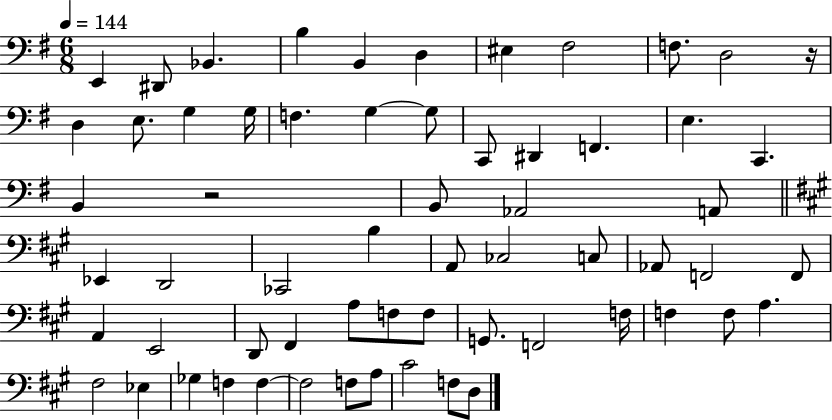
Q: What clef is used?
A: bass